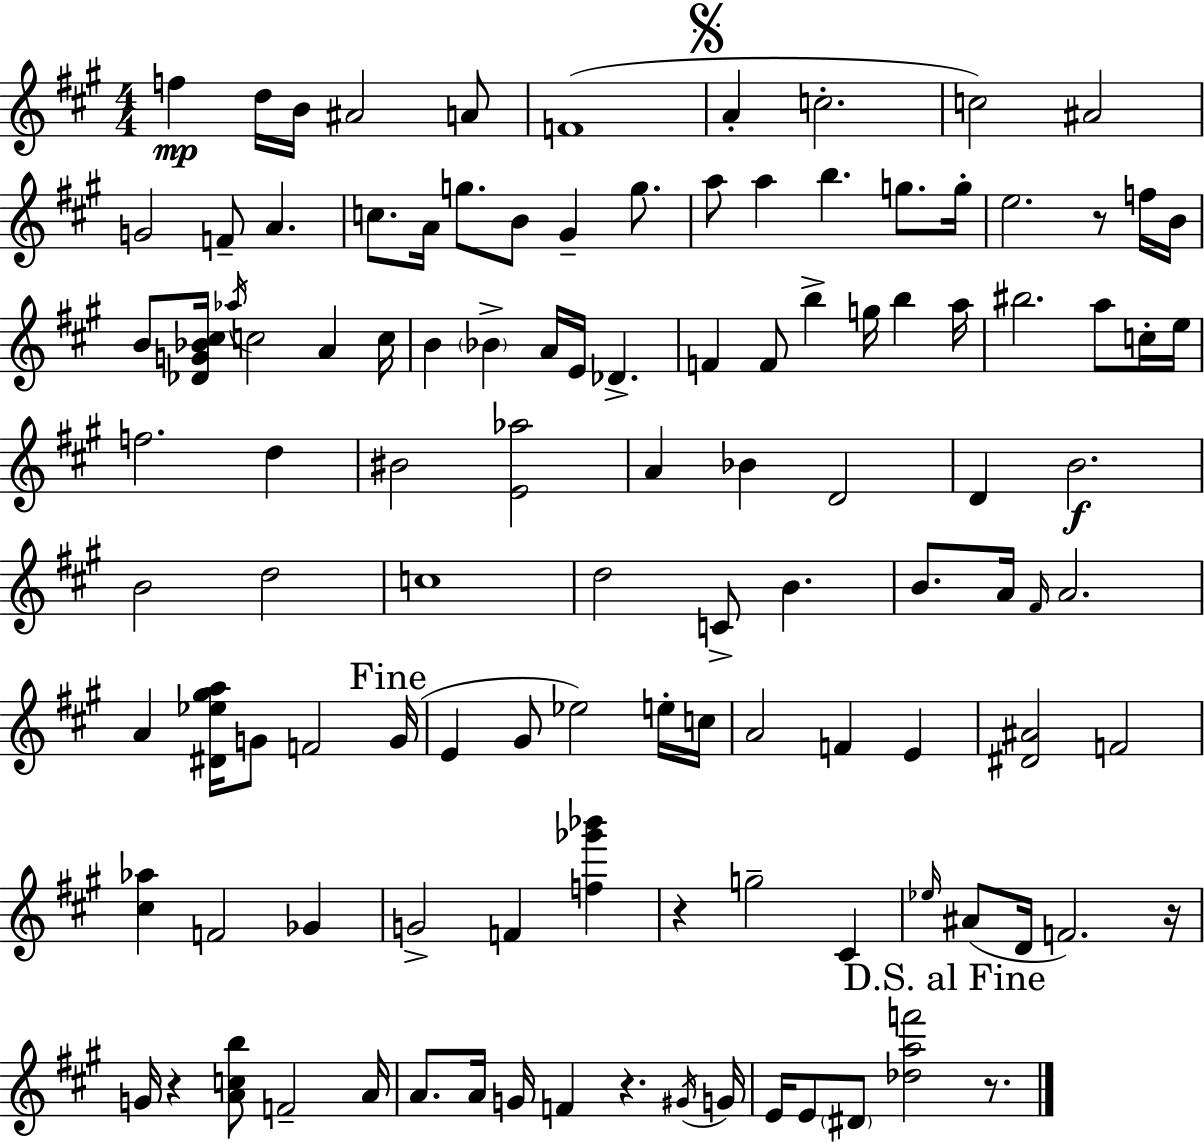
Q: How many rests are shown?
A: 6